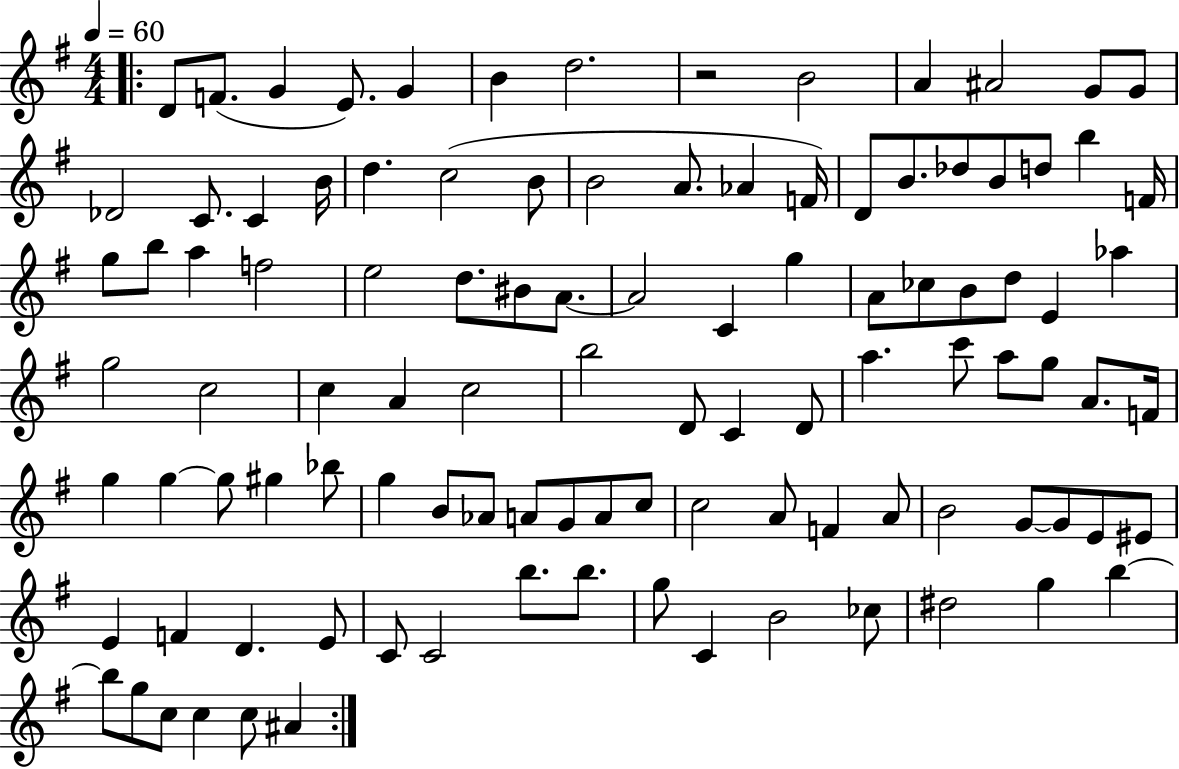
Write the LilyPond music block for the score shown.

{
  \clef treble
  \numericTimeSignature
  \time 4/4
  \key g \major
  \tempo 4 = 60
  \repeat volta 2 { \bar ".|:" d'8 f'8.( g'4 e'8.) g'4 | b'4 d''2. | r2 b'2 | a'4 ais'2 g'8 g'8 | \break des'2 c'8. c'4 b'16 | d''4. c''2( b'8 | b'2 a'8. aes'4 f'16) | d'8 b'8. des''8 b'8 d''8 b''4 f'16 | \break g''8 b''8 a''4 f''2 | e''2 d''8. bis'8 a'8.~ | a'2 c'4 g''4 | a'8 ces''8 b'8 d''8 e'4 aes''4 | \break g''2 c''2 | c''4 a'4 c''2 | b''2 d'8 c'4 d'8 | a''4. c'''8 a''8 g''8 a'8. f'16 | \break g''4 g''4~ g''8 gis''4 bes''8 | g''4 b'8 aes'8 a'8 g'8 a'8 c''8 | c''2 a'8 f'4 a'8 | b'2 g'8~ g'8 e'8 eis'8 | \break e'4 f'4 d'4. e'8 | c'8 c'2 b''8. b''8. | g''8 c'4 b'2 ces''8 | dis''2 g''4 b''4~ | \break b''8 g''8 c''8 c''4 c''8 ais'4 | }
}